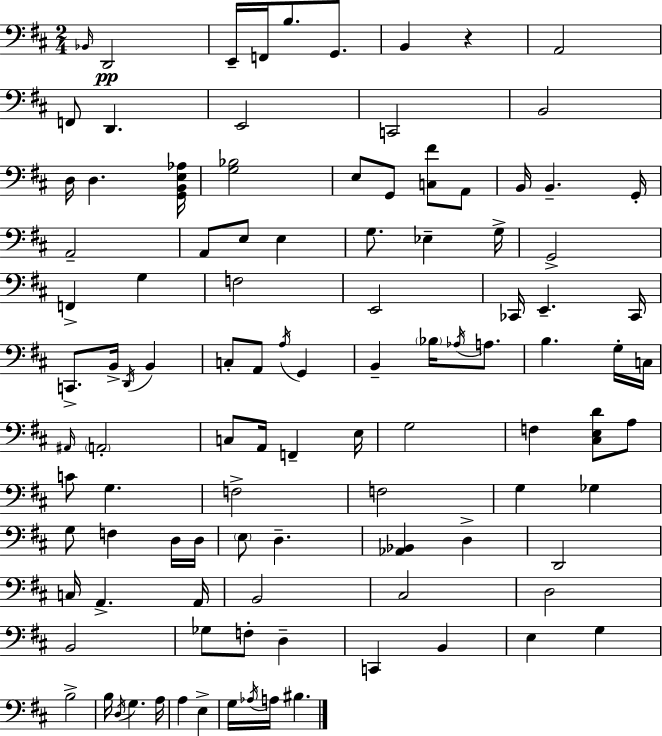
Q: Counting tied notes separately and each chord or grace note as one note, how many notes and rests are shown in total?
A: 105